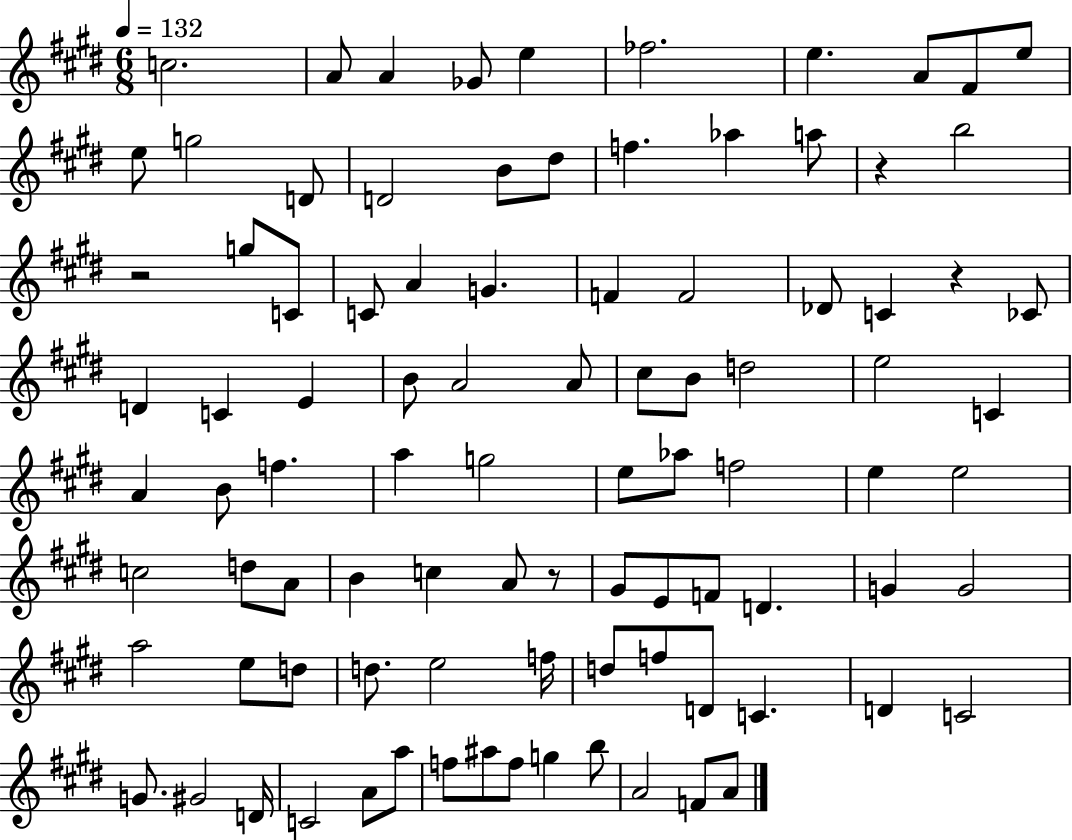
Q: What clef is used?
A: treble